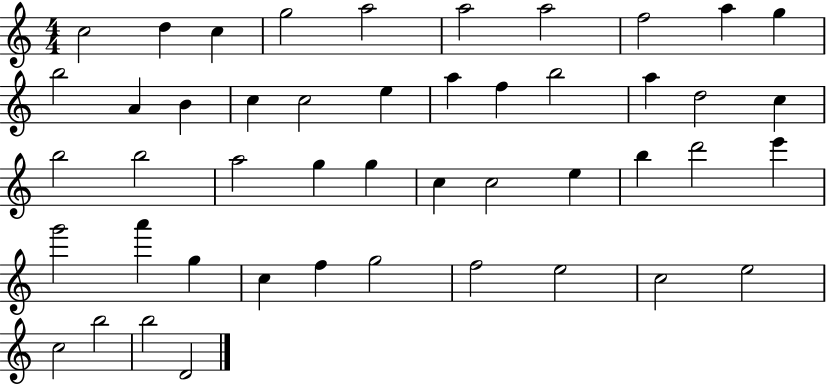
{
  \clef treble
  \numericTimeSignature
  \time 4/4
  \key c \major
  c''2 d''4 c''4 | g''2 a''2 | a''2 a''2 | f''2 a''4 g''4 | \break b''2 a'4 b'4 | c''4 c''2 e''4 | a''4 f''4 b''2 | a''4 d''2 c''4 | \break b''2 b''2 | a''2 g''4 g''4 | c''4 c''2 e''4 | b''4 d'''2 e'''4 | \break g'''2 a'''4 g''4 | c''4 f''4 g''2 | f''2 e''2 | c''2 e''2 | \break c''2 b''2 | b''2 d'2 | \bar "|."
}